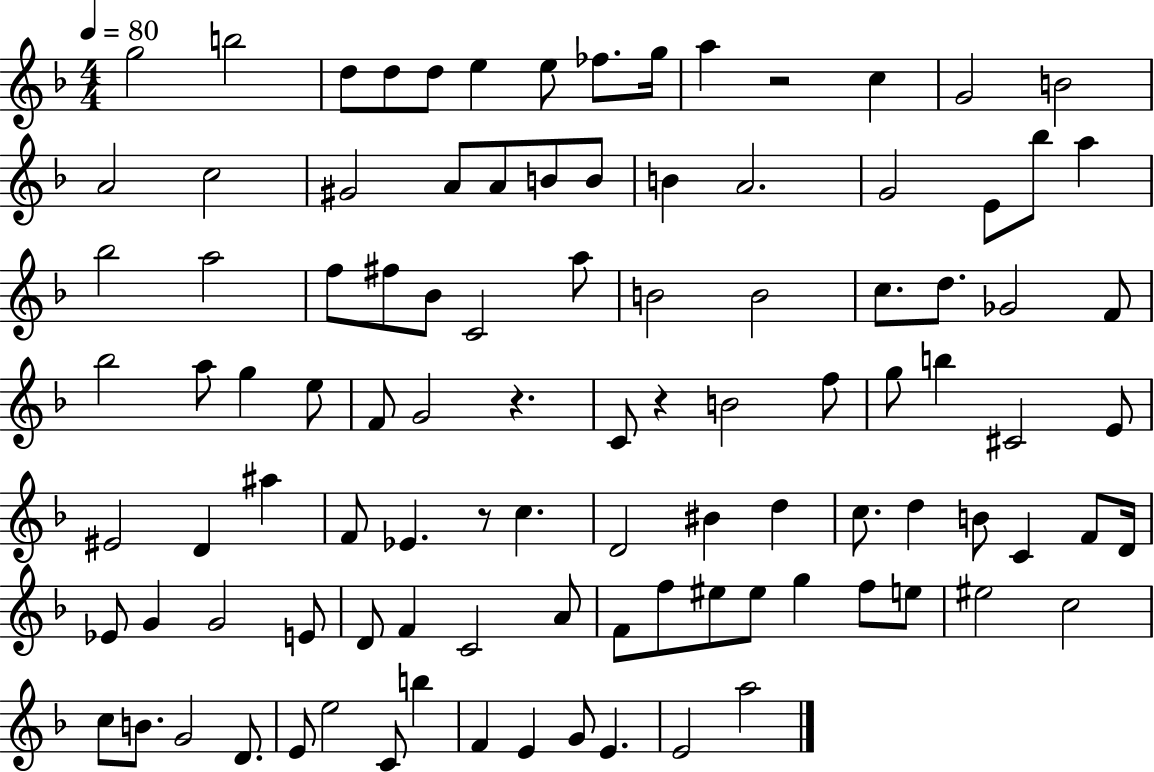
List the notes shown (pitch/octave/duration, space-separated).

G5/h B5/h D5/e D5/e D5/e E5/q E5/e Fb5/e. G5/s A5/q R/h C5/q G4/h B4/h A4/h C5/h G#4/h A4/e A4/e B4/e B4/e B4/q A4/h. G4/h E4/e Bb5/e A5/q Bb5/h A5/h F5/e F#5/e Bb4/e C4/h A5/e B4/h B4/h C5/e. D5/e. Gb4/h F4/e Bb5/h A5/e G5/q E5/e F4/e G4/h R/q. C4/e R/q B4/h F5/e G5/e B5/q C#4/h E4/e E#4/h D4/q A#5/q F4/e Eb4/q. R/e C5/q. D4/h B#4/q D5/q C5/e. D5/q B4/e C4/q F4/e D4/s Eb4/e G4/q G4/h E4/e D4/e F4/q C4/h A4/e F4/e F5/e E#5/e E#5/e G5/q F5/e E5/e E#5/h C5/h C5/e B4/e. G4/h D4/e. E4/e E5/h C4/e B5/q F4/q E4/q G4/e E4/q. E4/h A5/h